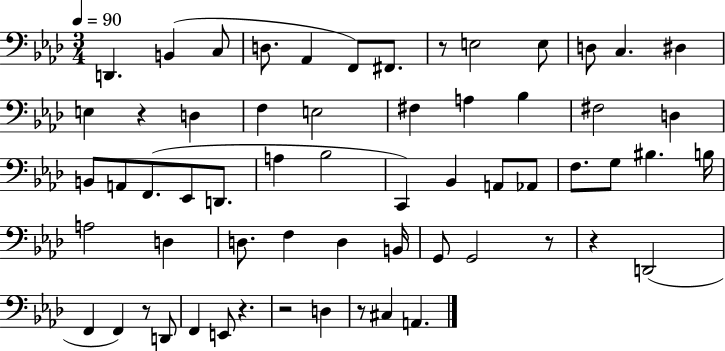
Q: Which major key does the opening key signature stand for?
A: Ab major